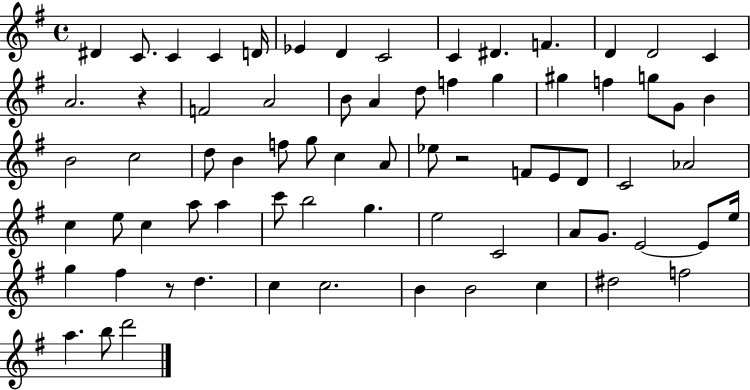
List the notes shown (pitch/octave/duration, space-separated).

D#4/q C4/e. C4/q C4/q D4/s Eb4/q D4/q C4/h C4/q D#4/q. F4/q. D4/q D4/h C4/q A4/h. R/q F4/h A4/h B4/e A4/q D5/e F5/q G5/q G#5/q F5/q G5/e G4/e B4/q B4/h C5/h D5/e B4/q F5/e G5/e C5/q A4/e Eb5/e R/h F4/e E4/e D4/e C4/h Ab4/h C5/q E5/e C5/q A5/e A5/q C6/e B5/h G5/q. E5/h C4/h A4/e G4/e. E4/h E4/e E5/s G5/q F#5/q R/e D5/q. C5/q C5/h. B4/q B4/h C5/q D#5/h F5/h A5/q. B5/e D6/h